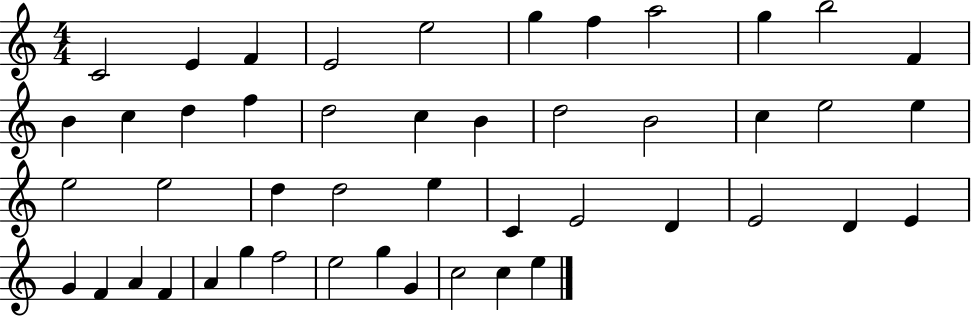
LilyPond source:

{
  \clef treble
  \numericTimeSignature
  \time 4/4
  \key c \major
  c'2 e'4 f'4 | e'2 e''2 | g''4 f''4 a''2 | g''4 b''2 f'4 | \break b'4 c''4 d''4 f''4 | d''2 c''4 b'4 | d''2 b'2 | c''4 e''2 e''4 | \break e''2 e''2 | d''4 d''2 e''4 | c'4 e'2 d'4 | e'2 d'4 e'4 | \break g'4 f'4 a'4 f'4 | a'4 g''4 f''2 | e''2 g''4 g'4 | c''2 c''4 e''4 | \break \bar "|."
}